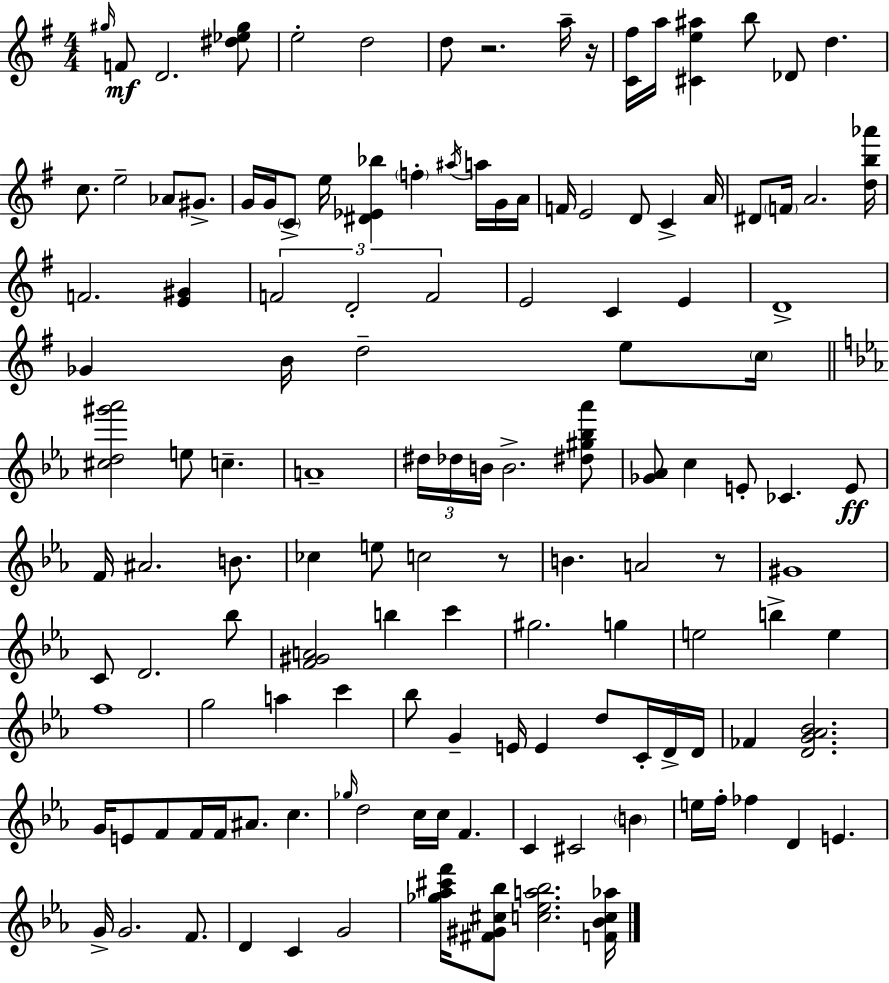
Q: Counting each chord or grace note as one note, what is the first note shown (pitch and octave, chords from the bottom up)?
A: G#5